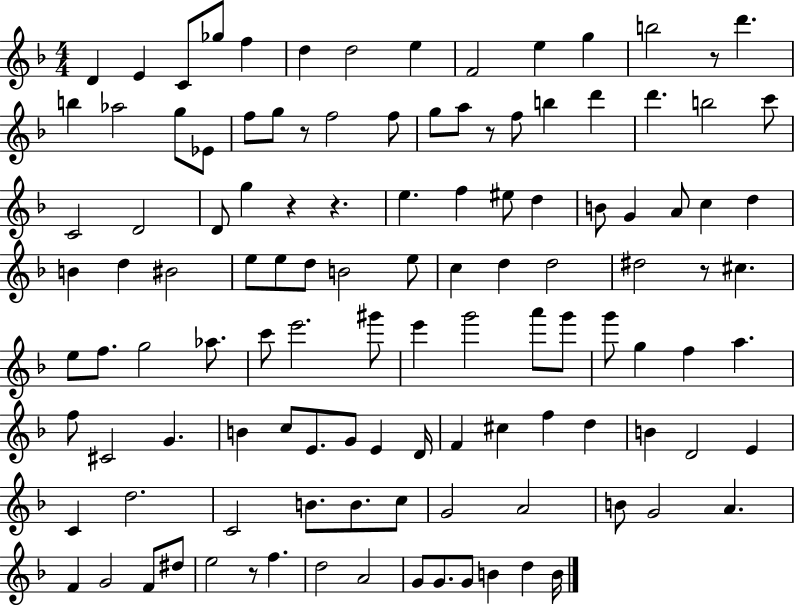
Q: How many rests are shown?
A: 7